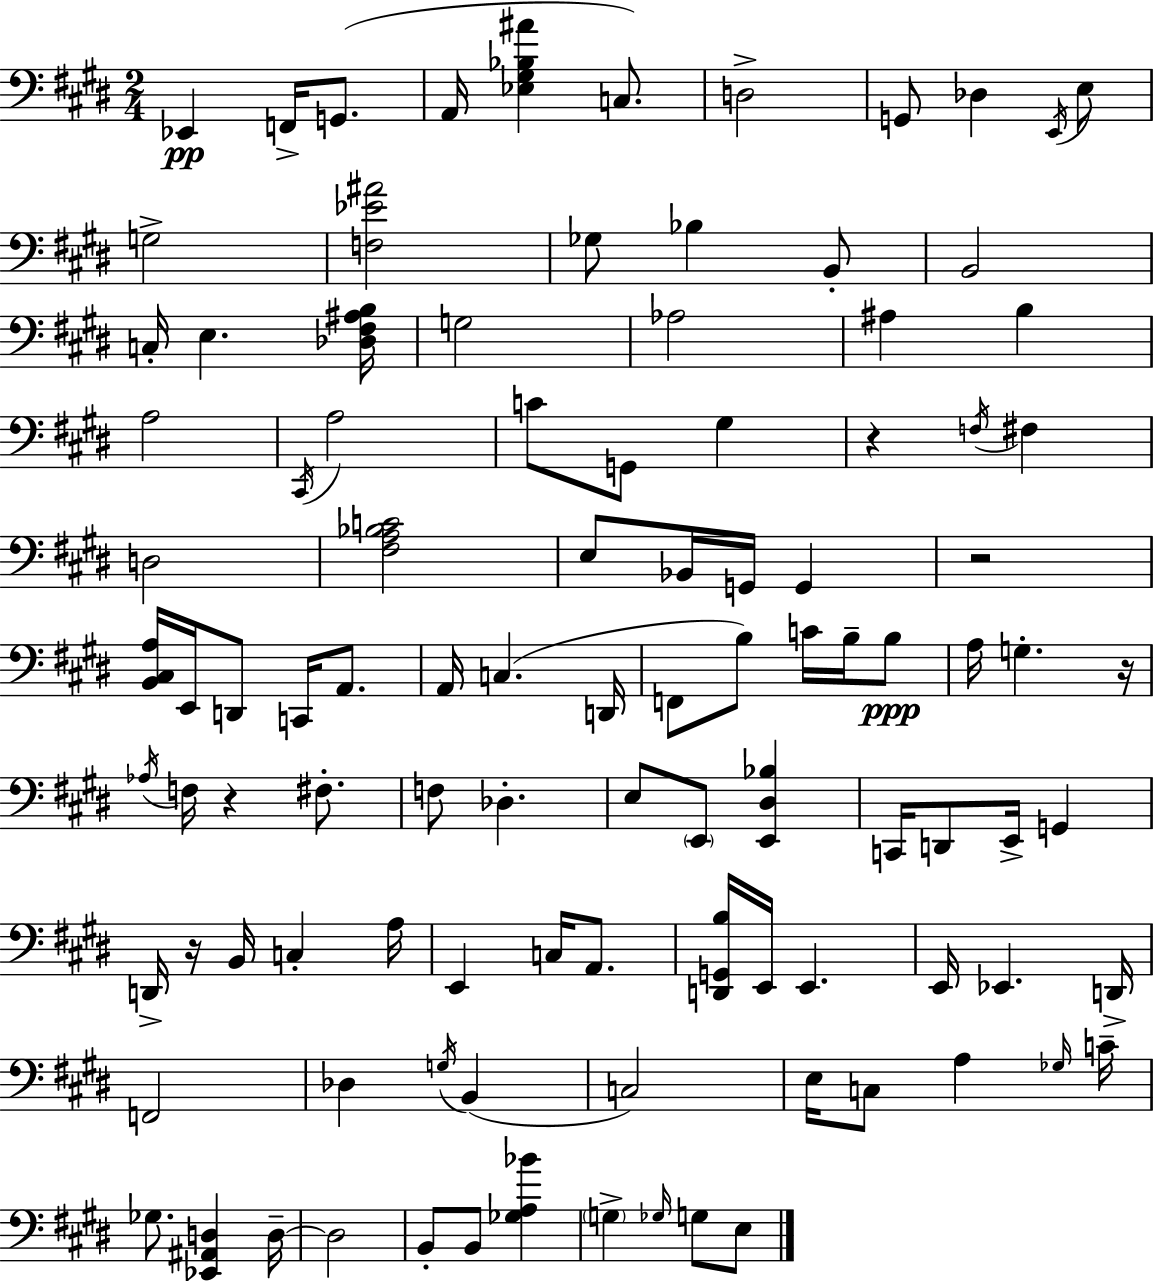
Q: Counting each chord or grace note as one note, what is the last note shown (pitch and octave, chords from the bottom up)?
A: E3